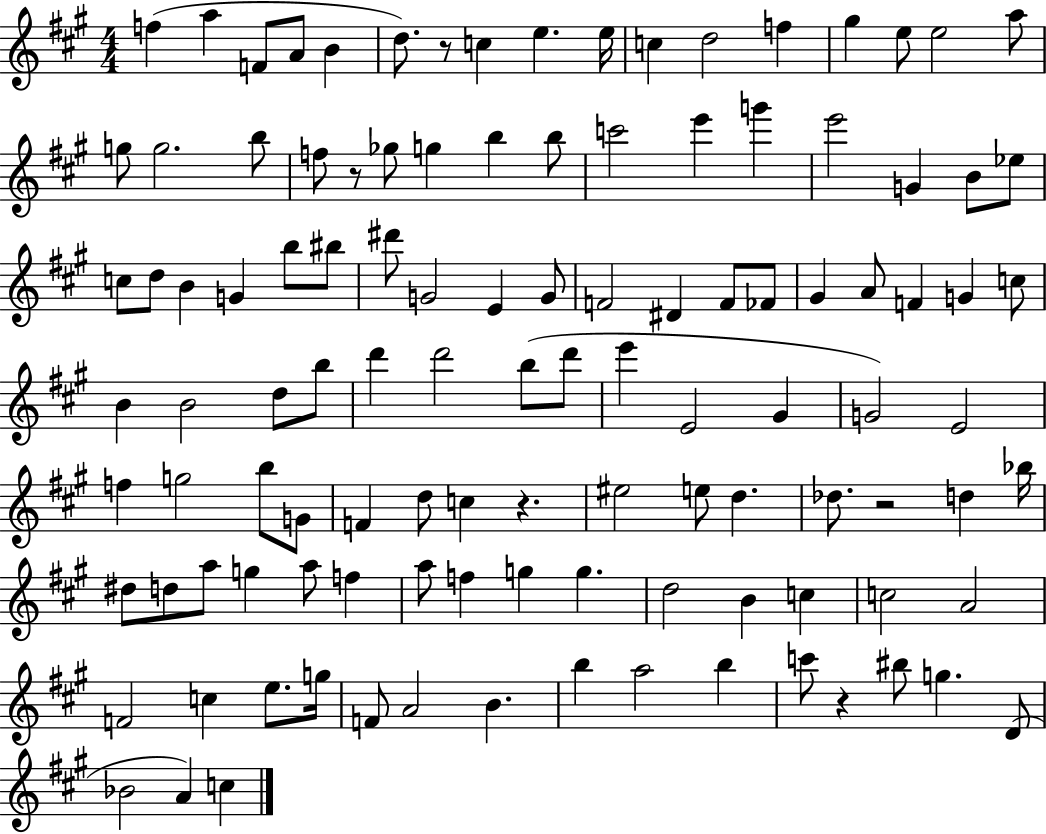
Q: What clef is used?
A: treble